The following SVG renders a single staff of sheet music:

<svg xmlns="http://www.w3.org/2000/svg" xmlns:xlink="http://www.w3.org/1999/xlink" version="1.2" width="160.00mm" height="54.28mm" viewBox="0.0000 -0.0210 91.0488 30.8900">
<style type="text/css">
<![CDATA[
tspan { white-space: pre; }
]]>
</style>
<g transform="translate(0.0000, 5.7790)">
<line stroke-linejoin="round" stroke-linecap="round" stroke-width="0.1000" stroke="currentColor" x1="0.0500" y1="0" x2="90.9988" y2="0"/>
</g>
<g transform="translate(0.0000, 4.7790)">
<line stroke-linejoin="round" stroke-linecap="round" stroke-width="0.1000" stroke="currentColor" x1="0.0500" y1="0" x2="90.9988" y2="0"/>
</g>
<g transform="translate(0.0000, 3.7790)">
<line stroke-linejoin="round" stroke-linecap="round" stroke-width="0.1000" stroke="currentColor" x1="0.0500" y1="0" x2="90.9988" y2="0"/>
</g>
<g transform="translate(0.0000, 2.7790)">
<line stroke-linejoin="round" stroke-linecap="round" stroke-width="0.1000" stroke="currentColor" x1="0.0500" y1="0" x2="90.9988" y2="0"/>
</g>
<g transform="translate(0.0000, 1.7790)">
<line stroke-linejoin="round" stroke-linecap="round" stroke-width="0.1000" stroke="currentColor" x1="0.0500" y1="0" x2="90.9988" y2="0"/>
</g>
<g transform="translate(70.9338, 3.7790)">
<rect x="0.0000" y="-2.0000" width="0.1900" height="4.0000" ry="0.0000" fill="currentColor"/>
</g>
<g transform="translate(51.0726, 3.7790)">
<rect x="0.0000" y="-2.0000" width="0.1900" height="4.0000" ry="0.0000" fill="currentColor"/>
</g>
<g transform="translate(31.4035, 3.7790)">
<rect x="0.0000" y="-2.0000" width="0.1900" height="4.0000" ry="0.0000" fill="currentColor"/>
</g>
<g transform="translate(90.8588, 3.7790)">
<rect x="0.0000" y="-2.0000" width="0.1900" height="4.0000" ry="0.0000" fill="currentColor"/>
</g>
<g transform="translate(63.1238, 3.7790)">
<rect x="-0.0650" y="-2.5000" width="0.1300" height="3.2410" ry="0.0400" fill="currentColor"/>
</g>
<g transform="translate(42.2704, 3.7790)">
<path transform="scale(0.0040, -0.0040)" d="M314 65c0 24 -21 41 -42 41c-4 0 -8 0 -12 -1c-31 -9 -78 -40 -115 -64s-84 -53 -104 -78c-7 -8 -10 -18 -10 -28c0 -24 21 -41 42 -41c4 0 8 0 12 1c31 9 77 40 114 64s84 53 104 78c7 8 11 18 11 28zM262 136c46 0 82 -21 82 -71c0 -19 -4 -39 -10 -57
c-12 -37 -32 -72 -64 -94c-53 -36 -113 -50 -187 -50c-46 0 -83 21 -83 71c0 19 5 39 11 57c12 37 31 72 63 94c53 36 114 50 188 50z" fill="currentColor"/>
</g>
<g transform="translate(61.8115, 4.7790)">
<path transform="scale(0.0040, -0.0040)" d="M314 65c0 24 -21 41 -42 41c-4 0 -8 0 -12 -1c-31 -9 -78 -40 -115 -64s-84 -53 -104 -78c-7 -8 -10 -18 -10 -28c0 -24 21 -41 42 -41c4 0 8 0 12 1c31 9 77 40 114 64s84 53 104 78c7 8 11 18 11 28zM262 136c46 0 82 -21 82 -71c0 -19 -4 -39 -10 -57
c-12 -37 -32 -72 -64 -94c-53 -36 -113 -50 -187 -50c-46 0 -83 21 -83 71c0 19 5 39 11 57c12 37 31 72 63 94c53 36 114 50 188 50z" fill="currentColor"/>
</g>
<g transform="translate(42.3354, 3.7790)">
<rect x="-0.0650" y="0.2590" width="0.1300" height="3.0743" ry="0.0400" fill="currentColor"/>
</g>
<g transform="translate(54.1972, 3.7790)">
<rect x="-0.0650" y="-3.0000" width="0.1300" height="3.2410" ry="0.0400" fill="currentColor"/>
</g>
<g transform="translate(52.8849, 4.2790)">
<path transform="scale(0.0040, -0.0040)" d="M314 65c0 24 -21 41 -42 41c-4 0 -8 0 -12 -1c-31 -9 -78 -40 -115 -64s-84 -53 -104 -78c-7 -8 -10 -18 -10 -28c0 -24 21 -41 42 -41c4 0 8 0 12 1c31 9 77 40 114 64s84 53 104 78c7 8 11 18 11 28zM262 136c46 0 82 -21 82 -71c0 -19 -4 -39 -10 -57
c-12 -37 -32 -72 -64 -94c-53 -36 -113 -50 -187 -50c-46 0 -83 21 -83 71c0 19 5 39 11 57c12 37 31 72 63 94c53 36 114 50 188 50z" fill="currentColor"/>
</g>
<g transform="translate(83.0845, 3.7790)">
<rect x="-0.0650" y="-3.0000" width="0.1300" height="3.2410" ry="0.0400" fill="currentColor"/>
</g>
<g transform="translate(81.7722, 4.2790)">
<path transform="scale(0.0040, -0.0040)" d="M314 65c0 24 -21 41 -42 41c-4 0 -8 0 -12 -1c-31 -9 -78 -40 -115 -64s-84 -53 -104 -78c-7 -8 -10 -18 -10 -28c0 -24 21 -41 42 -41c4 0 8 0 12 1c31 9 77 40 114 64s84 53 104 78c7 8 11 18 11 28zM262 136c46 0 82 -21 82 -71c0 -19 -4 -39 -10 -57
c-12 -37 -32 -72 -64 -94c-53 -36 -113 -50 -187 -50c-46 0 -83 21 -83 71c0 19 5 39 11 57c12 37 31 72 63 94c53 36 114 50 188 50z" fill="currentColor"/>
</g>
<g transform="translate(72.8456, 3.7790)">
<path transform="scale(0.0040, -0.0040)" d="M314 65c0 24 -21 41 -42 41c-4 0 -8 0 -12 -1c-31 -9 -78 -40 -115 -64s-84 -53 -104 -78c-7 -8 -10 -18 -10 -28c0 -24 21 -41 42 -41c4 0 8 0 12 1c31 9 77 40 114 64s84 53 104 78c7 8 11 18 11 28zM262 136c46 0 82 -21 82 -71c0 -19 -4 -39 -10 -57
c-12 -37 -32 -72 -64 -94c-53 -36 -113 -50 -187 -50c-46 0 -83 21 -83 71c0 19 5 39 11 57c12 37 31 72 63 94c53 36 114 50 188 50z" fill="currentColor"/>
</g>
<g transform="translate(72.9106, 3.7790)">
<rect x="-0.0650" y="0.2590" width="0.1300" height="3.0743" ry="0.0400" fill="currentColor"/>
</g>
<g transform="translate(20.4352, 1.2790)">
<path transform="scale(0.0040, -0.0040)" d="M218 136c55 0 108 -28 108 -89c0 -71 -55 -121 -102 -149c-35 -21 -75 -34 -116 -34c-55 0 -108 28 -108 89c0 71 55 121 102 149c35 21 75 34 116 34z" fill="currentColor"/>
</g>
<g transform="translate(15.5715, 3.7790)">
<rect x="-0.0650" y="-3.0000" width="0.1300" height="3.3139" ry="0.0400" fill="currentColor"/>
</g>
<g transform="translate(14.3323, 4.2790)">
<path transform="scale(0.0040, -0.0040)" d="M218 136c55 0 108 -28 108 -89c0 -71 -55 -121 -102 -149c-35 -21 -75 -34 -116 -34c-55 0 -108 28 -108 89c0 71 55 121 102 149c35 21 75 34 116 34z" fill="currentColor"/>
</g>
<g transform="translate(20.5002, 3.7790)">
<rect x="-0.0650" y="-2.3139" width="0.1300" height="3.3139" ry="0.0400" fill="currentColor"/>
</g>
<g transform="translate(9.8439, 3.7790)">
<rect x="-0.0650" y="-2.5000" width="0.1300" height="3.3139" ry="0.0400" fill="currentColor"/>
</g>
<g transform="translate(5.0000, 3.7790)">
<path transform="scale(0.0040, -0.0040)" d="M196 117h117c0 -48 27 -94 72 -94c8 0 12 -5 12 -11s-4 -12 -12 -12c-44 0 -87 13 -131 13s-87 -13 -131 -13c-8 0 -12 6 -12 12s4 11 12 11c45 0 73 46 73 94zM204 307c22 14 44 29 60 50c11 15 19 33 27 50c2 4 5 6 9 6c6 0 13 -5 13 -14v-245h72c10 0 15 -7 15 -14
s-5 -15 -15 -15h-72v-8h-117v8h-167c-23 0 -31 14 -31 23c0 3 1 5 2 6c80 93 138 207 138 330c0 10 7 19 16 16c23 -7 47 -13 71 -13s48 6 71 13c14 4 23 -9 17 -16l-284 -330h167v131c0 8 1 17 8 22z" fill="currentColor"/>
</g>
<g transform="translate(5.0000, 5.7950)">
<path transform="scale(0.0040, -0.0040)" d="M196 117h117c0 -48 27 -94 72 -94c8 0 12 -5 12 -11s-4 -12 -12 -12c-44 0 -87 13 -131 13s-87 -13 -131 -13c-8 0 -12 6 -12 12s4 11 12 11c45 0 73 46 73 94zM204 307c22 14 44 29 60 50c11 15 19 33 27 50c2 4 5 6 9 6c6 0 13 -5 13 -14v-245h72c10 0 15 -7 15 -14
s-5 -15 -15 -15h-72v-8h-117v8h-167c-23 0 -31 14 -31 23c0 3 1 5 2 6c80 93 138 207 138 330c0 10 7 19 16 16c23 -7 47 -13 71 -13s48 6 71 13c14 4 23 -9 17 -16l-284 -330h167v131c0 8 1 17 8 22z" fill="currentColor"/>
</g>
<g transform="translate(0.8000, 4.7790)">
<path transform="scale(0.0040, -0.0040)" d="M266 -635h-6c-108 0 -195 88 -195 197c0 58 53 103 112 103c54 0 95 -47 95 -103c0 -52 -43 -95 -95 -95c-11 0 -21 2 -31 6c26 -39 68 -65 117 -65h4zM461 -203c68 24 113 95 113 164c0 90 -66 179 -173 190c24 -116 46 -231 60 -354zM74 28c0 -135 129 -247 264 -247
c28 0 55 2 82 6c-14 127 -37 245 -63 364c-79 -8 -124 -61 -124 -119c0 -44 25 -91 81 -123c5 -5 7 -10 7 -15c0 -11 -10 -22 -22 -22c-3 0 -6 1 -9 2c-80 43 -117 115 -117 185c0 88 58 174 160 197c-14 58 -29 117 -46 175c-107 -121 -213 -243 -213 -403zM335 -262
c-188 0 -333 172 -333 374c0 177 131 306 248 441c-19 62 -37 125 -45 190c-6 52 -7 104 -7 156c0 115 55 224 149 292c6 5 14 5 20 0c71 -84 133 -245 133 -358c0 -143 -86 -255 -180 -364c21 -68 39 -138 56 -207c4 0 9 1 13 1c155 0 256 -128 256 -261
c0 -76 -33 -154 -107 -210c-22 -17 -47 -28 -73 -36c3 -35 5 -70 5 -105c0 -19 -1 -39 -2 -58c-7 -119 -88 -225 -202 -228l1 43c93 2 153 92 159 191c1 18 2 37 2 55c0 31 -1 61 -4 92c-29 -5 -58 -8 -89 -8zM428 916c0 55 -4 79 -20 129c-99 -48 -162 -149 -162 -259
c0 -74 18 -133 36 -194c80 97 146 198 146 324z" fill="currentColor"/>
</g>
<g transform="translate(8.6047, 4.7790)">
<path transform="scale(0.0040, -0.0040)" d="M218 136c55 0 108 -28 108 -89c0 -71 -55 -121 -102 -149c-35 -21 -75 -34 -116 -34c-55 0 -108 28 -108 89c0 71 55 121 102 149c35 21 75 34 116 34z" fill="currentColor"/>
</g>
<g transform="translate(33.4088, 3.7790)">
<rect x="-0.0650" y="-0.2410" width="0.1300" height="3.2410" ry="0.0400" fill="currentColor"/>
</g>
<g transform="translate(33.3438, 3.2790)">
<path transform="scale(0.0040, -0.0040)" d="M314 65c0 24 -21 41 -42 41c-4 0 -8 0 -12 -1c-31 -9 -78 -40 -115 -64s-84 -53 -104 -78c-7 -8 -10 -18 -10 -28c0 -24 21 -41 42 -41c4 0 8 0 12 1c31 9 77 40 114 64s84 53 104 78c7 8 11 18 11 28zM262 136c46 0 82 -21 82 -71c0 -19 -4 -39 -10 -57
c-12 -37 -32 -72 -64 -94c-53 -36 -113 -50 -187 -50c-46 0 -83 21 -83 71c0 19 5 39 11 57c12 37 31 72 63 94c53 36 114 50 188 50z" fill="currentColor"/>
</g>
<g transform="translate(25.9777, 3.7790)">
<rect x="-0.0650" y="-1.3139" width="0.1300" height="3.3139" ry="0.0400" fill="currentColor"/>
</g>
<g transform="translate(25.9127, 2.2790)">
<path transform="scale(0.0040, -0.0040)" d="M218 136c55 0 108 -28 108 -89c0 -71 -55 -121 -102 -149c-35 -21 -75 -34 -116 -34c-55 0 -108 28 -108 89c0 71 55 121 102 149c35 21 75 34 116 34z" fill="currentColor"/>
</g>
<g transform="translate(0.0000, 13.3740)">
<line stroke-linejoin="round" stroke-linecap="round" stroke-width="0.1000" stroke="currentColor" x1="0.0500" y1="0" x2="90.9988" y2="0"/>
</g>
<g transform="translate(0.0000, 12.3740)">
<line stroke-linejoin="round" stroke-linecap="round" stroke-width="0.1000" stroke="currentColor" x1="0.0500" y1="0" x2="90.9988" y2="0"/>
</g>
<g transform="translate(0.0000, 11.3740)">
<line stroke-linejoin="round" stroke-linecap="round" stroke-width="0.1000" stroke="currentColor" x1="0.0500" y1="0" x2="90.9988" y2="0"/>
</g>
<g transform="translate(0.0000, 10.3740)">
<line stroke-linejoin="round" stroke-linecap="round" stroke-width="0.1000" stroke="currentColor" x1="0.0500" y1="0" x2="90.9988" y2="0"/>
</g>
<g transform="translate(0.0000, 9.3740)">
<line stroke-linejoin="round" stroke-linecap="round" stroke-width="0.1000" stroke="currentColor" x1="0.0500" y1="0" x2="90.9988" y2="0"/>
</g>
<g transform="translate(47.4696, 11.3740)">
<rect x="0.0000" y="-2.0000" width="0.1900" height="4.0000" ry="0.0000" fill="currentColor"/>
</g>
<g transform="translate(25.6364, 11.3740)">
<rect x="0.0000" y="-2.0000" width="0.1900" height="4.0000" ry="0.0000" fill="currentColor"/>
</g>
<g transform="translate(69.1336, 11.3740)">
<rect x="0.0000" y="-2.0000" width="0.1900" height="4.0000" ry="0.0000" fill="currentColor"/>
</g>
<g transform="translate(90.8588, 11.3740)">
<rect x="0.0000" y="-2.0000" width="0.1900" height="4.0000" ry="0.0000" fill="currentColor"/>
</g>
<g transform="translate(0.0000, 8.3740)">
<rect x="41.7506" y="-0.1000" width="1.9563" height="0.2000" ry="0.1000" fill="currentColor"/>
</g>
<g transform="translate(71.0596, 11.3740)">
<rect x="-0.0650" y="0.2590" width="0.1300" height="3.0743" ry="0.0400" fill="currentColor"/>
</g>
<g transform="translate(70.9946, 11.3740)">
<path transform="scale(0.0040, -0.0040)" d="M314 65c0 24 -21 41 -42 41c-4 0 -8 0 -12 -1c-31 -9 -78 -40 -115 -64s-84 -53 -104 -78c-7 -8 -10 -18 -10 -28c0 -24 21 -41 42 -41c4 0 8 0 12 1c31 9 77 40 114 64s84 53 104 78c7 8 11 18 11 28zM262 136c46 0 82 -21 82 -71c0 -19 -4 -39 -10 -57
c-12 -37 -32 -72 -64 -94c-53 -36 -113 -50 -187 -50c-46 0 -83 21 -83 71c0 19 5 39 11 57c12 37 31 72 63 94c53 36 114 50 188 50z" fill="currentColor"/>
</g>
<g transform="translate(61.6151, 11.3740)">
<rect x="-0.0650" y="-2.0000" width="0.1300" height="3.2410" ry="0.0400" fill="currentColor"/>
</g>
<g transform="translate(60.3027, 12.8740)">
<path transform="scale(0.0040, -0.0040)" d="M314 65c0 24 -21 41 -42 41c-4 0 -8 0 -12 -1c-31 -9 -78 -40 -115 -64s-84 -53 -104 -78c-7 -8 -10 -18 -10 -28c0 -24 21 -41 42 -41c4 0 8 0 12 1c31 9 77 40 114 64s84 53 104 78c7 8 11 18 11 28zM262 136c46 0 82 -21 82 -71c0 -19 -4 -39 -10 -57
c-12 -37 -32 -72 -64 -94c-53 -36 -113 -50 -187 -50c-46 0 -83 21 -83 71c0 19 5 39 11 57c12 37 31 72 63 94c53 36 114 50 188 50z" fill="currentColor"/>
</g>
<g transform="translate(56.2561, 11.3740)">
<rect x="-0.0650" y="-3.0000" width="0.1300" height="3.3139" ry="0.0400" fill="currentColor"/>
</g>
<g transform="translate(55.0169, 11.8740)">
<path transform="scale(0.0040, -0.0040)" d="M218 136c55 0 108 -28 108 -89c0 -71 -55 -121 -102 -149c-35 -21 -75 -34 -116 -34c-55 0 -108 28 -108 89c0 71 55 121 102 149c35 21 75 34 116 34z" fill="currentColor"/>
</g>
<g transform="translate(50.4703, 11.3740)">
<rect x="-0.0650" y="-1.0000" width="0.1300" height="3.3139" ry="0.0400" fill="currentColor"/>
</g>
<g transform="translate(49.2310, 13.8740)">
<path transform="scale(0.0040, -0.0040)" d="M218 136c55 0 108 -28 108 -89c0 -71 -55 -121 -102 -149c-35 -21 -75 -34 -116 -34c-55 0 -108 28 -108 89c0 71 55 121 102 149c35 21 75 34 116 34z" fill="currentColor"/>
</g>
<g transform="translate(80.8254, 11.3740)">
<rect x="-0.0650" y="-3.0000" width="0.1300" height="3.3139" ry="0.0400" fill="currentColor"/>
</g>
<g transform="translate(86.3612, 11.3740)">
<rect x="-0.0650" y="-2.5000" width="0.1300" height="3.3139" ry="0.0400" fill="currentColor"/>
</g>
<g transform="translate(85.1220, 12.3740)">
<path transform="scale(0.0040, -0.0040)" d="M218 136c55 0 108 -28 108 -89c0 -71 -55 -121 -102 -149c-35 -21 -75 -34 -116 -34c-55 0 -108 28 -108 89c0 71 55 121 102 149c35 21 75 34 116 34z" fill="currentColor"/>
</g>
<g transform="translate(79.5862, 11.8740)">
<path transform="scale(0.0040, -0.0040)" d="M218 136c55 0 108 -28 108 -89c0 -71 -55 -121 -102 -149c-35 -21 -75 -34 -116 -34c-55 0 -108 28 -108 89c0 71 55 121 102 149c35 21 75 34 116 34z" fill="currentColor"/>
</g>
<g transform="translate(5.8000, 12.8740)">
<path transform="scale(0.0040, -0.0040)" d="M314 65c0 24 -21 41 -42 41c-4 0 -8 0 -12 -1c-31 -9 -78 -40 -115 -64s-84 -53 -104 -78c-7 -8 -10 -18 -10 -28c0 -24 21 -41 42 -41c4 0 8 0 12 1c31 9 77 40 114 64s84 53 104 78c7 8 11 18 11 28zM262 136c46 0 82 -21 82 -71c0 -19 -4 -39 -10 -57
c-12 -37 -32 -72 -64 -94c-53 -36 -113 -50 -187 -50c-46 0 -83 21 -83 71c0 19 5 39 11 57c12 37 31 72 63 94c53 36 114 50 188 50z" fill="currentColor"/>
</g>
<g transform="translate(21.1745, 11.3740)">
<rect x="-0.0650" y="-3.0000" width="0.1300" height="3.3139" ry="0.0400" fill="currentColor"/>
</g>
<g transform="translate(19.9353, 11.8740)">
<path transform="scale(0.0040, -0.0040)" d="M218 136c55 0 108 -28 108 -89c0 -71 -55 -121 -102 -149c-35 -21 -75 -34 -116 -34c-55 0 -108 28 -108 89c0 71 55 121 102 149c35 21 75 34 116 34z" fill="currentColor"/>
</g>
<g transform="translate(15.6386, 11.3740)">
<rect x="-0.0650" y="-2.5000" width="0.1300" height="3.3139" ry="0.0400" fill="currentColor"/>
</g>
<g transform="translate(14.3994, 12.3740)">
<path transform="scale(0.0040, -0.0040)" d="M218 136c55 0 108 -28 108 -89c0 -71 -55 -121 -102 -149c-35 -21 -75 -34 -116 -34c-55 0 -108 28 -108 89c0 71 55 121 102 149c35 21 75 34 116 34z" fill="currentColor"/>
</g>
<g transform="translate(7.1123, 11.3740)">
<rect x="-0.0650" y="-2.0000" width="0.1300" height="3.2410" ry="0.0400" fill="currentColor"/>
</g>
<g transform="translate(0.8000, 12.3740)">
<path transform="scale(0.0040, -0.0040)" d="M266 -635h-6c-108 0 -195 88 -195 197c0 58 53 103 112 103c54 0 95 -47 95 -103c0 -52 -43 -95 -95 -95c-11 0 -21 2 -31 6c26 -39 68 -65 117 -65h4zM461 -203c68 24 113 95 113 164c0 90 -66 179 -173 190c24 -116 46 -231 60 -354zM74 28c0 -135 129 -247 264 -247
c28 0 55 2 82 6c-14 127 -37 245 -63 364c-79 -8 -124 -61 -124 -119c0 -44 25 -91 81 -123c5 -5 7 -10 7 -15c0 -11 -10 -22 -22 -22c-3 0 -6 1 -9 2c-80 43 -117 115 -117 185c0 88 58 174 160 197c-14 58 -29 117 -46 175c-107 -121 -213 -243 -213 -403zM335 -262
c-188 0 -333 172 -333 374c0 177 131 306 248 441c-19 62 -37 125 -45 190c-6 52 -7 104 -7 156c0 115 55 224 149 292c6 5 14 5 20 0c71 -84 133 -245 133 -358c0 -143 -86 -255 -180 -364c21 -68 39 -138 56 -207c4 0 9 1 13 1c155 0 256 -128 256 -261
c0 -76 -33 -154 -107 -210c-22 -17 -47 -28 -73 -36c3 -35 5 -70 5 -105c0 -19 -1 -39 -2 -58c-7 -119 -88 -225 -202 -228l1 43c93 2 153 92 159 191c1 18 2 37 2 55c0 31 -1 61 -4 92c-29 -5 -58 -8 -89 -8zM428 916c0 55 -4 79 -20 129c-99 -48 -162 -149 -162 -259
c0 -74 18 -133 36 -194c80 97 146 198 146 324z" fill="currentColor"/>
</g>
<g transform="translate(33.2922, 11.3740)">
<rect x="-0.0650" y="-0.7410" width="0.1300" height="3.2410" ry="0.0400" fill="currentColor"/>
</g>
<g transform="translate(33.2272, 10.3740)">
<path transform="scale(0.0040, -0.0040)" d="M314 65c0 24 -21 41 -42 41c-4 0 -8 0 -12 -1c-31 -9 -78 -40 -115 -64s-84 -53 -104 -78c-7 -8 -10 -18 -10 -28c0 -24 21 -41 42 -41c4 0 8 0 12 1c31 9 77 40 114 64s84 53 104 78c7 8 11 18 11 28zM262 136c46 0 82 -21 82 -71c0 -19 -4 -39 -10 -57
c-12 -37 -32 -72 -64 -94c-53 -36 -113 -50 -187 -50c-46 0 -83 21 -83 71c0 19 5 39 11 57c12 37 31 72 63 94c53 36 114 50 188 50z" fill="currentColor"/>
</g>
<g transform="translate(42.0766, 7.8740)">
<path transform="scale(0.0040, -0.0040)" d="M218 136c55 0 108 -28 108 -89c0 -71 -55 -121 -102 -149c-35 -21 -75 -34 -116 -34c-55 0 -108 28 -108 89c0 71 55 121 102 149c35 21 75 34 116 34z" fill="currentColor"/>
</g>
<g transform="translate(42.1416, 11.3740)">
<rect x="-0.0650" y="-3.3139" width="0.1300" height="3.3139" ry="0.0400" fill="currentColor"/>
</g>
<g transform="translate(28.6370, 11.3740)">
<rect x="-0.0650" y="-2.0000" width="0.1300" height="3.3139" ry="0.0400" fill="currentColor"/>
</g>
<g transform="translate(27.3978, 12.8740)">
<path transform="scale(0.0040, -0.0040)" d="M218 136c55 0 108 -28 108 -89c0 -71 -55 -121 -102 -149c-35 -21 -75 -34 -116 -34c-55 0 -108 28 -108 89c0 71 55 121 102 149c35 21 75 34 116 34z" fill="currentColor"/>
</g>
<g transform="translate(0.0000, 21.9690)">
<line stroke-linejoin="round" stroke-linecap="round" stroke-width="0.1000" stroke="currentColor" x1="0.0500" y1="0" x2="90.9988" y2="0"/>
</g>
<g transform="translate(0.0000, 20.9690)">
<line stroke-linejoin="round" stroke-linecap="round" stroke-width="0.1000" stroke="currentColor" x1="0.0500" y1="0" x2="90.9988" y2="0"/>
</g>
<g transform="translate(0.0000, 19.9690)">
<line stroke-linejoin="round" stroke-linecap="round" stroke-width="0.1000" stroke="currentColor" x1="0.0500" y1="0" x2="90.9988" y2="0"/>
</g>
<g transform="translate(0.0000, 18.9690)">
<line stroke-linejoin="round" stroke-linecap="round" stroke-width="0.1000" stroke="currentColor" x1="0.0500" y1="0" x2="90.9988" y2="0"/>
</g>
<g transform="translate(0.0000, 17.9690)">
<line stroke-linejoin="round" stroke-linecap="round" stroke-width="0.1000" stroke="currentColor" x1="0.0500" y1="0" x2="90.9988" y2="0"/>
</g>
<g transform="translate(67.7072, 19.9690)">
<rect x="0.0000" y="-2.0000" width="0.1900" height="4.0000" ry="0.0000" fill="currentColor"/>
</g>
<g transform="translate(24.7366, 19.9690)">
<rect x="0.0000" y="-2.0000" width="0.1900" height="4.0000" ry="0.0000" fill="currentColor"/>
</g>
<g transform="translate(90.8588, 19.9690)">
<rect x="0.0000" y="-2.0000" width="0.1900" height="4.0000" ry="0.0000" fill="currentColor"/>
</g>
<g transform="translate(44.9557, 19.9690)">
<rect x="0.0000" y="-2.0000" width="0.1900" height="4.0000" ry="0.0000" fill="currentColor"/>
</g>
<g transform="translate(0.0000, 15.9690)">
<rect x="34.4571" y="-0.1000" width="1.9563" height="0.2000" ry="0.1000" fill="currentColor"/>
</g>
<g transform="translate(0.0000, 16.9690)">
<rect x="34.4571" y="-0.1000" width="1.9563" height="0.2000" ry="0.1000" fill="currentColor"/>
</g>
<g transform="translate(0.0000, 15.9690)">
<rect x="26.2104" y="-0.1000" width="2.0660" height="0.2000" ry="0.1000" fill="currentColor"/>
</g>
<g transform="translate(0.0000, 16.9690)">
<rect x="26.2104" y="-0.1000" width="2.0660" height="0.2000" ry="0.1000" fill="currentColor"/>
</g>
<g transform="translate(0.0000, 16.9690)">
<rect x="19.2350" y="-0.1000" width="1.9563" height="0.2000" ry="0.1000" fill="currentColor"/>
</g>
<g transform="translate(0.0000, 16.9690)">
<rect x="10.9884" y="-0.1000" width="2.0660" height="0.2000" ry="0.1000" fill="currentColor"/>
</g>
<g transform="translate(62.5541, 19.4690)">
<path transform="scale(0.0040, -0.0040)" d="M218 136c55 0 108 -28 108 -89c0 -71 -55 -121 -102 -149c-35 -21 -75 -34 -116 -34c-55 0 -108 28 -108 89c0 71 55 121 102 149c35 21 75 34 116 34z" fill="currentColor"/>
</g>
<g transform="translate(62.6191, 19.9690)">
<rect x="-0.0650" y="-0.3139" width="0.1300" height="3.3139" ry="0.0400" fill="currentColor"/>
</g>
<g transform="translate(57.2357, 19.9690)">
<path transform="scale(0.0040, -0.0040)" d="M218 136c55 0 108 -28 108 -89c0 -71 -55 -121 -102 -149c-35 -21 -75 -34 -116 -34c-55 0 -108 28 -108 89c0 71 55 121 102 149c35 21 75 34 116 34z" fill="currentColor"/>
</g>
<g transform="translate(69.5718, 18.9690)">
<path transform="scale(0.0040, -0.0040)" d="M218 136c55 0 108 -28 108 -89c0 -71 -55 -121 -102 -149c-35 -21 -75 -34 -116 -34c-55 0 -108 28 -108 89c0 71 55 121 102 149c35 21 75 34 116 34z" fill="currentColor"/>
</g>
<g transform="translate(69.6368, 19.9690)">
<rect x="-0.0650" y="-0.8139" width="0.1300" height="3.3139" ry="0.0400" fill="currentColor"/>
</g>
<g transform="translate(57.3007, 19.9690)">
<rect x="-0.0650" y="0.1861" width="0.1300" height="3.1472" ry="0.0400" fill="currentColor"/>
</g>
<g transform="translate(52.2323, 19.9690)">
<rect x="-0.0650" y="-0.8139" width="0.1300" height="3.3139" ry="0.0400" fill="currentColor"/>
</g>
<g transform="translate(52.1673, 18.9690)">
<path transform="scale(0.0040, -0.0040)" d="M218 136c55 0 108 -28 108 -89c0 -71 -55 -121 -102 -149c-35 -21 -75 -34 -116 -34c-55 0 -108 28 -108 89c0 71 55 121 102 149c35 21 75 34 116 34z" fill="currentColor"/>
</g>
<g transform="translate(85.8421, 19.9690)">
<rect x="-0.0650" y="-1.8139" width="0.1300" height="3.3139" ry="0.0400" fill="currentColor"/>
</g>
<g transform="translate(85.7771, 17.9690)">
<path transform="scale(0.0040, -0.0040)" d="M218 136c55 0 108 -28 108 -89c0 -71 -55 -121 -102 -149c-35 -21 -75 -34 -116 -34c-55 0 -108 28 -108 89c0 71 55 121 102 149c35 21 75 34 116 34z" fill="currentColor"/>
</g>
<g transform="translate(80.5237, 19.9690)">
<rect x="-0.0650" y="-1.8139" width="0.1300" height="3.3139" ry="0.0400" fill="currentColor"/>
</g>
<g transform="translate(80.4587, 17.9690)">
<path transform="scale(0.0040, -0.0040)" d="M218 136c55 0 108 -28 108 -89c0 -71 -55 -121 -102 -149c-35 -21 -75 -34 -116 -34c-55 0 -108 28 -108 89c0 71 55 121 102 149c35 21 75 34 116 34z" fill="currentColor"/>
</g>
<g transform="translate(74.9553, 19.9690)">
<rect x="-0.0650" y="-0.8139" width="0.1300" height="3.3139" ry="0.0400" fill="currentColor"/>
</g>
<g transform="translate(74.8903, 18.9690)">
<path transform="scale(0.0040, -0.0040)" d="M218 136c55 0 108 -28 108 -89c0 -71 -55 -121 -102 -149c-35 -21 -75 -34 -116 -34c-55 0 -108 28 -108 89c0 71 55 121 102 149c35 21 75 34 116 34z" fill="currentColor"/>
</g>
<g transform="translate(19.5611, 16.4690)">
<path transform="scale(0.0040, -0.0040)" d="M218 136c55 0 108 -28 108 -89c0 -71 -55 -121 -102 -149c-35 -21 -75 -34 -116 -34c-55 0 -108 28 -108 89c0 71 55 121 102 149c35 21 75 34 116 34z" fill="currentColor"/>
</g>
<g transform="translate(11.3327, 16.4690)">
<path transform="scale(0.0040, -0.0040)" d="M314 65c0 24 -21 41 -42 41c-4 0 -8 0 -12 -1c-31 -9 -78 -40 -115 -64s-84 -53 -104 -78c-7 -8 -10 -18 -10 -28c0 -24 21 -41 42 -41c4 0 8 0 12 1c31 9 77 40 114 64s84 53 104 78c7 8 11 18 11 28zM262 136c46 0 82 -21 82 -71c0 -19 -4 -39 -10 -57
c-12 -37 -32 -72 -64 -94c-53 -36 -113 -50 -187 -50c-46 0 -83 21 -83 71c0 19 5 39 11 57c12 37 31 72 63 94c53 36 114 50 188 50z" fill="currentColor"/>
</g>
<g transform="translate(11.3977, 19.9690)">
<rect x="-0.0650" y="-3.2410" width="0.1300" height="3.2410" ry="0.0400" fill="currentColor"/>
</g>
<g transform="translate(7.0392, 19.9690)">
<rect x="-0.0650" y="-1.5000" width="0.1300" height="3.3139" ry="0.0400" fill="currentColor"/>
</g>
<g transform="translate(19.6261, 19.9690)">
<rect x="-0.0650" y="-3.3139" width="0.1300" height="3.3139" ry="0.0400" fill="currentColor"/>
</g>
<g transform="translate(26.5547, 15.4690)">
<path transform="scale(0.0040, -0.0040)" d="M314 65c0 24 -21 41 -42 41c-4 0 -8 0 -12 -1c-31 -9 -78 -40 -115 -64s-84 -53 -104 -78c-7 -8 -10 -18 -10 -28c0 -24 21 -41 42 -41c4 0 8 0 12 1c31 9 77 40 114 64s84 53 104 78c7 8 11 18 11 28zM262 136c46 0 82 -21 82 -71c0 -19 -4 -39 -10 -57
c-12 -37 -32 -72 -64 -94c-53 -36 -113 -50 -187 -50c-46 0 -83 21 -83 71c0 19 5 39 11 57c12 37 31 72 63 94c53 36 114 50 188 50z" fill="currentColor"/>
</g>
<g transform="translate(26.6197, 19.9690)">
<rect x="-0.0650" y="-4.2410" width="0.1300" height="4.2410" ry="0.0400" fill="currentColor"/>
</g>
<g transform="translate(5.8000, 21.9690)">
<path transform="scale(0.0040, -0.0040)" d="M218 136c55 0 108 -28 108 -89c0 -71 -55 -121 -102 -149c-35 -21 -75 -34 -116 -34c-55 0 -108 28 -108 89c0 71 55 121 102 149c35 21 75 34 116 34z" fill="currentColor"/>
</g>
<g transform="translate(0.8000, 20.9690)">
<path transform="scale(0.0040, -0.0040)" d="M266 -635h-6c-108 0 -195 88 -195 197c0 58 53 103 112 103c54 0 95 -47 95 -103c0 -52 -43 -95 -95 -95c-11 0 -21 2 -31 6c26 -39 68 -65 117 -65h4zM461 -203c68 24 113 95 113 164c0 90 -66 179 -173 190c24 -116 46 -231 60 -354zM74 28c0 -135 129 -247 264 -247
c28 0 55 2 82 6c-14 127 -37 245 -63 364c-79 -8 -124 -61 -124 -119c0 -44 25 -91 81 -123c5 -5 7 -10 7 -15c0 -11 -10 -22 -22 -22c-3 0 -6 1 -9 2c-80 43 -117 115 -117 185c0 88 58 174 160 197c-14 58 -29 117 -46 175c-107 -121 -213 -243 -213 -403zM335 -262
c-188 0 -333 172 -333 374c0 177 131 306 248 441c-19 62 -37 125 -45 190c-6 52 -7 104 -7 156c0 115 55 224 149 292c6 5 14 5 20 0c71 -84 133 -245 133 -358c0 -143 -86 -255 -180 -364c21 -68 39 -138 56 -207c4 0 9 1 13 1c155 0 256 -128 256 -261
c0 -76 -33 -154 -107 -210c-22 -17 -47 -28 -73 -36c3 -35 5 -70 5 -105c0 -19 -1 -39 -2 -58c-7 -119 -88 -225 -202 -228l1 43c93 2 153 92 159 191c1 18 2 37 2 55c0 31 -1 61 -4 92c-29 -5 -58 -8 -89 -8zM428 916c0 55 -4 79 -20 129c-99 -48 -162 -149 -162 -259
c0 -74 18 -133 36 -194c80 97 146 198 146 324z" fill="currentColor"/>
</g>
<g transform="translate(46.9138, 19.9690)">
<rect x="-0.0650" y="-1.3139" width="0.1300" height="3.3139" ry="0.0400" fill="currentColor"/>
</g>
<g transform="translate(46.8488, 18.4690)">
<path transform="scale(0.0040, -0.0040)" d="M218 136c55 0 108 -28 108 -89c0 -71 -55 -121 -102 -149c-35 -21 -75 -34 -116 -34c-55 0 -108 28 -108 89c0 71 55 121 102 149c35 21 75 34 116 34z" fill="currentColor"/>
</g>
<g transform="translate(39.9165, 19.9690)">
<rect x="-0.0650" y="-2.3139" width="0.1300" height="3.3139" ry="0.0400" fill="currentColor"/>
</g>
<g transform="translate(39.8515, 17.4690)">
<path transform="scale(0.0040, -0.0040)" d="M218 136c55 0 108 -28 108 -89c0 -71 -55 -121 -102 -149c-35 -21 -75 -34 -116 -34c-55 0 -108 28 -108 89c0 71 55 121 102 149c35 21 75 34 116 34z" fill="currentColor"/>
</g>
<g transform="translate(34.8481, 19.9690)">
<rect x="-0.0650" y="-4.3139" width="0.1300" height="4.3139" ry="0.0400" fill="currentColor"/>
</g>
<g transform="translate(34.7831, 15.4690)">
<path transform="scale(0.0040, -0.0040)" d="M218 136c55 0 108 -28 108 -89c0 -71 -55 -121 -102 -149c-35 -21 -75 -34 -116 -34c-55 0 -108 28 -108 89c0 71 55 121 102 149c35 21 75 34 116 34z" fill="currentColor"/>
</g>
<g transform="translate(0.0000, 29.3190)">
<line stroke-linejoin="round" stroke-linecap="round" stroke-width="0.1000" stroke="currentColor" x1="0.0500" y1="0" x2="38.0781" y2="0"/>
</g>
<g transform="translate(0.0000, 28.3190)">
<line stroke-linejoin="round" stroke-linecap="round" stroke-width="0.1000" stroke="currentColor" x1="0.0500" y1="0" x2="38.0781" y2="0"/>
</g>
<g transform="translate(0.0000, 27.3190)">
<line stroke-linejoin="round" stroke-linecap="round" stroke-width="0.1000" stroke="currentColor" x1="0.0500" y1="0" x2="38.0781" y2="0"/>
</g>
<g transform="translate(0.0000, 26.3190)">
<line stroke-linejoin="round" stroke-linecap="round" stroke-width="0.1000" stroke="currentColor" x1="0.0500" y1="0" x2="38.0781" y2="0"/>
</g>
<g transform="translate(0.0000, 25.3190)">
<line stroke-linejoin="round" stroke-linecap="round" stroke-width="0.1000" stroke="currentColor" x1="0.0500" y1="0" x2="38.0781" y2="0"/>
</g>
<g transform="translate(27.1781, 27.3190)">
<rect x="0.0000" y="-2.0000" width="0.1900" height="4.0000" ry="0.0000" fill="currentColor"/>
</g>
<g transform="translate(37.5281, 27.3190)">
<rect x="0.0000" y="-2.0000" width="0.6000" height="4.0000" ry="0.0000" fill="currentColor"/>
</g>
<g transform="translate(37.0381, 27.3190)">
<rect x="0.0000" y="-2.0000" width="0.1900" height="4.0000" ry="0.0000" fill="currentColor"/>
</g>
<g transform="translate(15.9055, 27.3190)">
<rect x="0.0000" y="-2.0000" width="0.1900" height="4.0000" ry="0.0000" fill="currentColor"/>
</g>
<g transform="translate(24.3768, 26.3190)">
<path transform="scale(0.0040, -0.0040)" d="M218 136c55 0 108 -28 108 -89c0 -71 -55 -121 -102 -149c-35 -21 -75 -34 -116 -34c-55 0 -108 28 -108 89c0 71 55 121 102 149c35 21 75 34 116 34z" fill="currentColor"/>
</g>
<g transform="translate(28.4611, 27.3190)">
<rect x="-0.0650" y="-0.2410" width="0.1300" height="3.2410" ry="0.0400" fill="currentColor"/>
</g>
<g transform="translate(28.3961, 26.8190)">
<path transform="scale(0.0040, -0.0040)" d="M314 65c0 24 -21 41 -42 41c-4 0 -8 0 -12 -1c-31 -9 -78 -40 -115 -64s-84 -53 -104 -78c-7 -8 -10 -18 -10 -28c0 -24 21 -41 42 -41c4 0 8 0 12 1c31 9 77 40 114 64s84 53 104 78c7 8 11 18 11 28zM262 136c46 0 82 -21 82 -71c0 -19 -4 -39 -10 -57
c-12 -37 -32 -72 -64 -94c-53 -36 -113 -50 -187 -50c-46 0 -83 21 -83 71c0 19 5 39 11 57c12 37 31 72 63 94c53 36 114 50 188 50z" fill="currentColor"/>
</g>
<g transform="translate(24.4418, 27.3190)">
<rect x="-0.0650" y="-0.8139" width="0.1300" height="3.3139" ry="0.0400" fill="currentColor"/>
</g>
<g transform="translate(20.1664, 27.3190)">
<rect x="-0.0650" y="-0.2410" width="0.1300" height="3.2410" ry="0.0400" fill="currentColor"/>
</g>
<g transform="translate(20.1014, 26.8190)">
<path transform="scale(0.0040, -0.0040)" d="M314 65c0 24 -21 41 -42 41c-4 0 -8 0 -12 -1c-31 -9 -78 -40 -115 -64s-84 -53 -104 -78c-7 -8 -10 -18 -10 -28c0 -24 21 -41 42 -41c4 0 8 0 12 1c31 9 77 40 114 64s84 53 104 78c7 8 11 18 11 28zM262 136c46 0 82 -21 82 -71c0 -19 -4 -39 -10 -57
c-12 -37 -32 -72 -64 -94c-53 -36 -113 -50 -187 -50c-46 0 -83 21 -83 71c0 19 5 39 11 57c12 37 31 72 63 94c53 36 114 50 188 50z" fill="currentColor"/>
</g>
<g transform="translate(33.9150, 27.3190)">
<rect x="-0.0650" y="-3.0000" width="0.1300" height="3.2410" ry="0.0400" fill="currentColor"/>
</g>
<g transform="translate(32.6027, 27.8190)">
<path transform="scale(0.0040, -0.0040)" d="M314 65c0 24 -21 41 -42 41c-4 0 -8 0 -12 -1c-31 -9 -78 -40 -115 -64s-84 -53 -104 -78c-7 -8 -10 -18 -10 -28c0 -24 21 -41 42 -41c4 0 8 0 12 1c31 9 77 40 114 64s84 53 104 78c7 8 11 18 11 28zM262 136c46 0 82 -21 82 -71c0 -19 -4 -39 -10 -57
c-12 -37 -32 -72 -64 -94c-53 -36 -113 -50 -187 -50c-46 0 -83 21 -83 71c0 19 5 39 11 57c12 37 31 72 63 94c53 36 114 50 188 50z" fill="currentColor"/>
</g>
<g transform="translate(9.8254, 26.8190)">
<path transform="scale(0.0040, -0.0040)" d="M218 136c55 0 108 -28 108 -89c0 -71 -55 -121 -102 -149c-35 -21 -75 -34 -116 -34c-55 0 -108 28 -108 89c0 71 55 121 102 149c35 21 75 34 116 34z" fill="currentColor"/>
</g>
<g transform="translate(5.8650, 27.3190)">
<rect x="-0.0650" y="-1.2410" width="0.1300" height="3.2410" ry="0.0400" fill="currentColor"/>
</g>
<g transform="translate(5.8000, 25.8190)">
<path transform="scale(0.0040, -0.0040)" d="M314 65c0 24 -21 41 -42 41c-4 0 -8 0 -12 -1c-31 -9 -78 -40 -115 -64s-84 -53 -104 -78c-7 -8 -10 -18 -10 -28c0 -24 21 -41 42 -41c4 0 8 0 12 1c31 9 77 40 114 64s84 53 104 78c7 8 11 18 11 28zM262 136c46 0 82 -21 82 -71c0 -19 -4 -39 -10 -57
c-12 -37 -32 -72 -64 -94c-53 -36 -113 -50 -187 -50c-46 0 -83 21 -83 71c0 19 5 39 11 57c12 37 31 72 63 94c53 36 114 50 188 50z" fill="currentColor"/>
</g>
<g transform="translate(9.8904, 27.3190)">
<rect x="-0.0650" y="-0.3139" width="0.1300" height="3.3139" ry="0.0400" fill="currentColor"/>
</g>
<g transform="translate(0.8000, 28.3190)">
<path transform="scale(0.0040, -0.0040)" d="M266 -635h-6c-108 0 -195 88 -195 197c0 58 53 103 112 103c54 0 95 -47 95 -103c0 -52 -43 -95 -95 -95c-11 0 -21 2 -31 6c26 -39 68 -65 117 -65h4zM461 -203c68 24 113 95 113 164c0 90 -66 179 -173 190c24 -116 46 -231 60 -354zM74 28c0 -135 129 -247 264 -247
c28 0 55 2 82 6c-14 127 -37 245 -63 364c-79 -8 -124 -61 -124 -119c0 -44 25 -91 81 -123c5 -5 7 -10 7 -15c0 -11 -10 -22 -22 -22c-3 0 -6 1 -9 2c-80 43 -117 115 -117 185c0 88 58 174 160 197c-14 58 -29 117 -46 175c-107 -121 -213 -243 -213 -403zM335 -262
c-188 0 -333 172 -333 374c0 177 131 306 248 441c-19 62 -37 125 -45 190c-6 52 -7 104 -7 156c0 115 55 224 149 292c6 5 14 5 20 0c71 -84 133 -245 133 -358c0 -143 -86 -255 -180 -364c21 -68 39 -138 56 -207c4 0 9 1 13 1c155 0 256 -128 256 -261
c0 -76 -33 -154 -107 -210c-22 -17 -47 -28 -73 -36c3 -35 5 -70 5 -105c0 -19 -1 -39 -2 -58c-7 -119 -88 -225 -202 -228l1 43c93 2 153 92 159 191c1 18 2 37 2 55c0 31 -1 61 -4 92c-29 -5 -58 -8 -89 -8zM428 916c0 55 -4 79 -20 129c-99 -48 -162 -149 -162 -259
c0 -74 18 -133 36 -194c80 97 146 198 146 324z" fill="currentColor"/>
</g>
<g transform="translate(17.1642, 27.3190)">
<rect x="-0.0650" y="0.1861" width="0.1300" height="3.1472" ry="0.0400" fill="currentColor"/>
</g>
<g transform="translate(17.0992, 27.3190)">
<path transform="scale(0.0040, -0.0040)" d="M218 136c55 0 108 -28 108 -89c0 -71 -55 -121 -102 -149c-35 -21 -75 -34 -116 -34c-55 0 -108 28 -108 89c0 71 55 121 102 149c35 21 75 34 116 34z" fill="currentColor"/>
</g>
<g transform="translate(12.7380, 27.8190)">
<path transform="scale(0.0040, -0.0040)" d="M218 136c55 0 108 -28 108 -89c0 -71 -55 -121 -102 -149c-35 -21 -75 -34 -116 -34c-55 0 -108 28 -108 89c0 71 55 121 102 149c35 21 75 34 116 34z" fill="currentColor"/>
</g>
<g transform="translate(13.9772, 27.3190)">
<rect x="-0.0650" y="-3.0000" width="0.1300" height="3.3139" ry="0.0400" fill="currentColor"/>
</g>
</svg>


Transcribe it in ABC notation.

X:1
T:
M:4/4
L:1/8
K:C
G2 A2 g2 e2 | c4 B4 | A4 G4 | B4 A4 |
F4 G2 A2 | F2 d4 b2 | D2 A2 F4 | B4 A2 G2 |
E2 b4 b2 | d'4 d'2 g2 | e2 d2 B2 c2 | d2 d2 f2 f2 |
e4 c2 A2 | B2 c4 d2 | c4 A4 |]